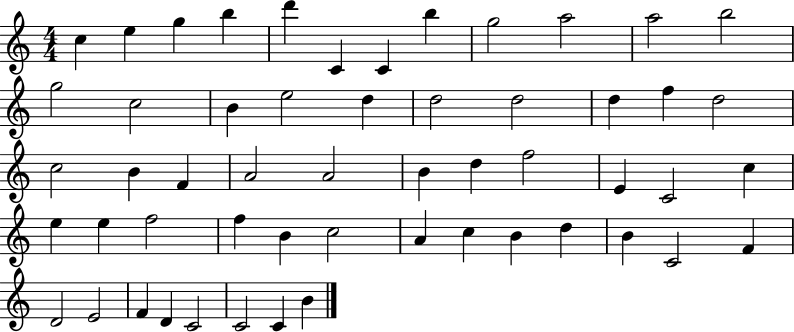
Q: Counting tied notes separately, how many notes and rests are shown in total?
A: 54